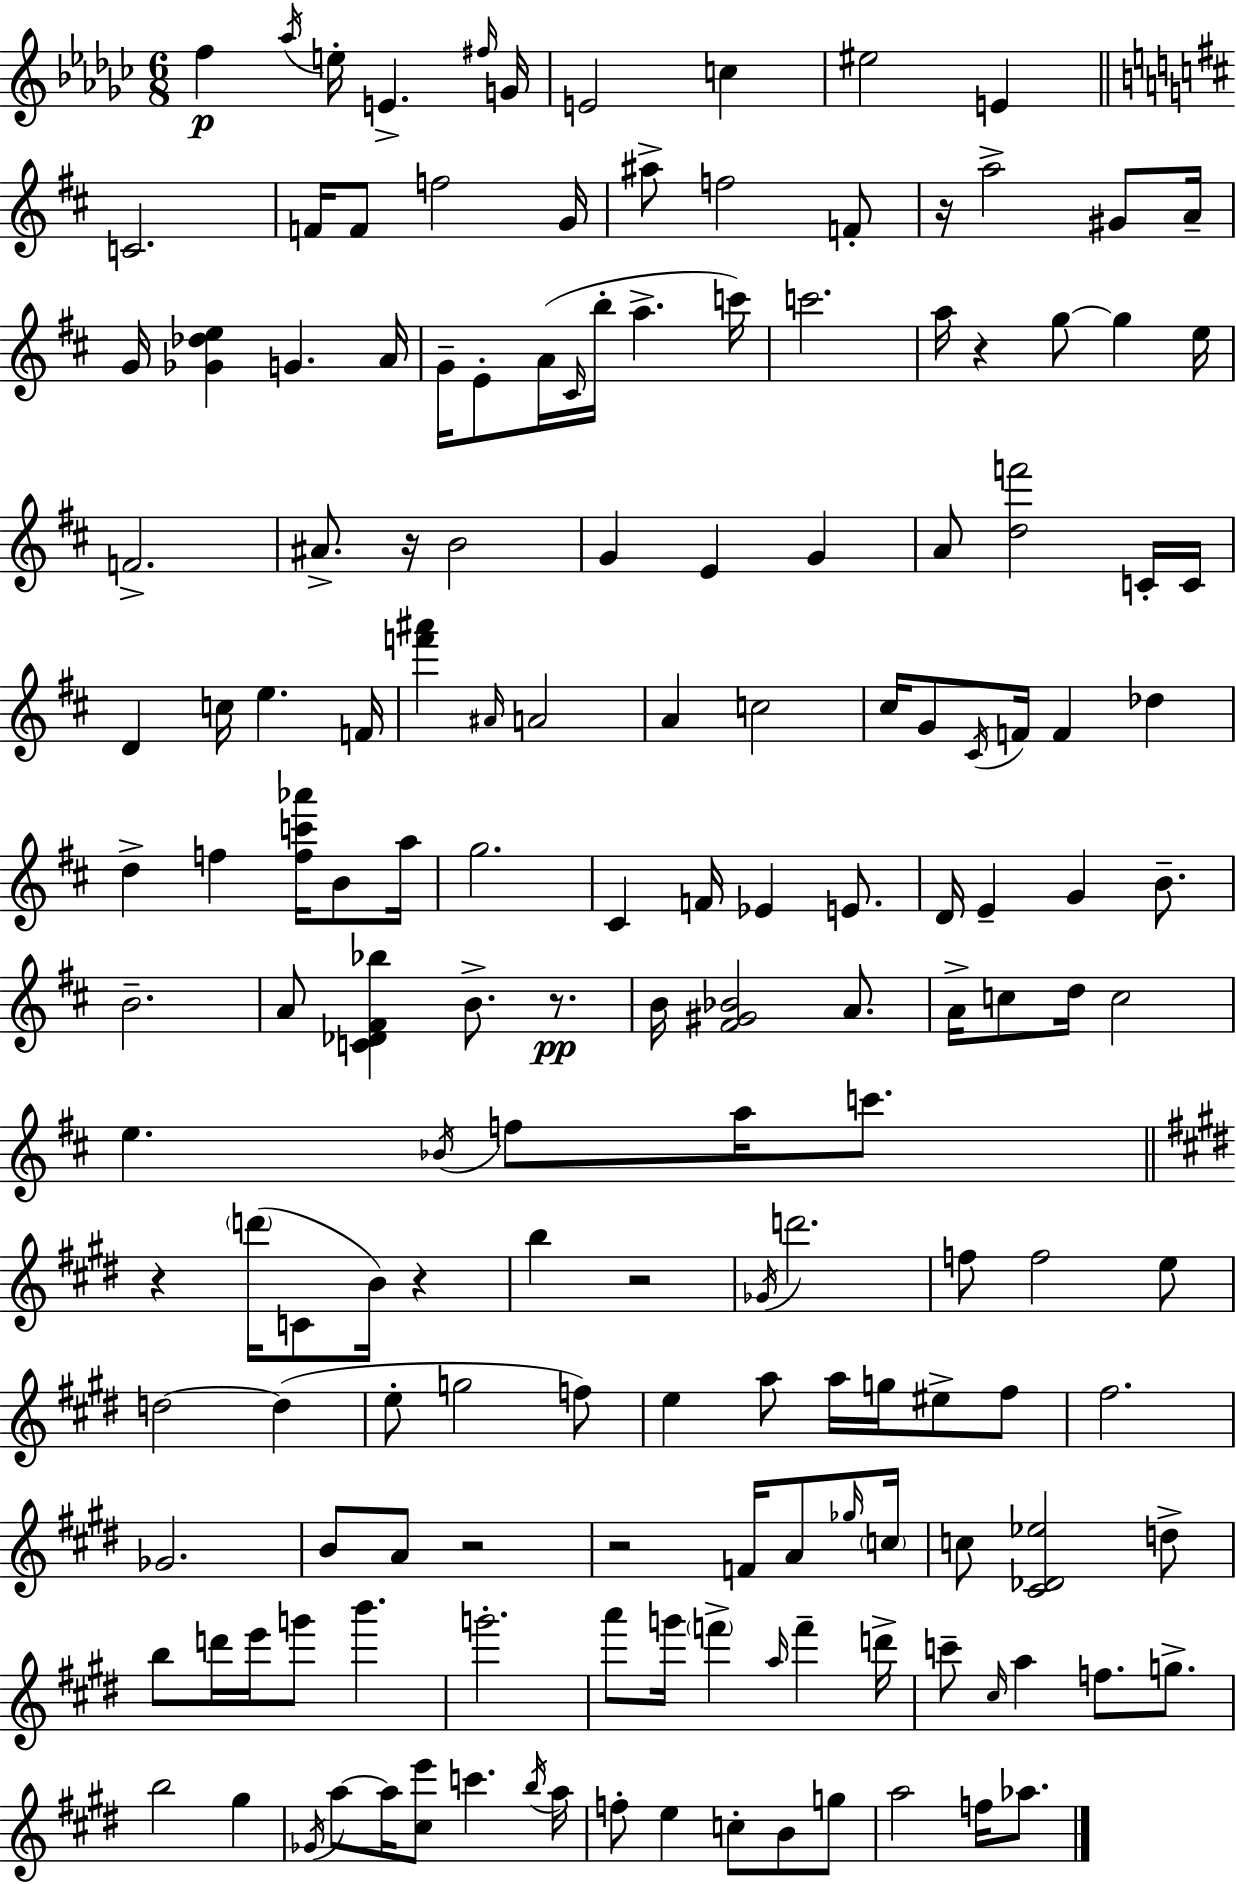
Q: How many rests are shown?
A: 9